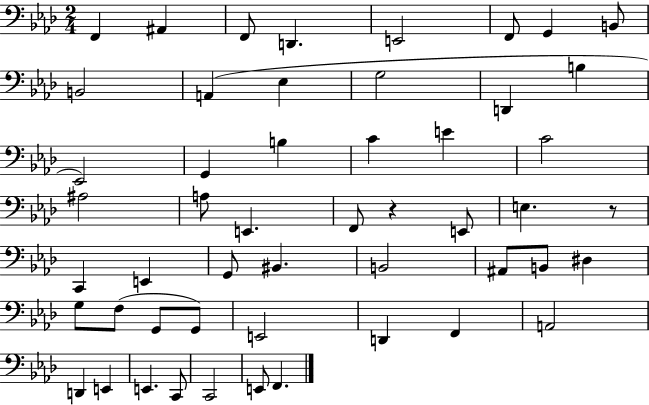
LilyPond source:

{
  \clef bass
  \numericTimeSignature
  \time 2/4
  \key aes \major
  f,4 ais,4 | f,8 d,4. | e,2 | f,8 g,4 b,8 | \break b,2 | a,4( ees4 | g2 | d,4 b4 | \break ees,2) | g,4 b4 | c'4 e'4 | c'2 | \break ais2 | a8 e,4. | f,8 r4 e,8 | e4. r8 | \break c,4 e,4 | g,8 bis,4. | b,2 | ais,8 b,8 dis4 | \break g8 f8( g,8 g,8) | e,2 | d,4 f,4 | a,2 | \break d,4 e,4 | e,4. c,8 | c,2 | e,8 f,4. | \break \bar "|."
}